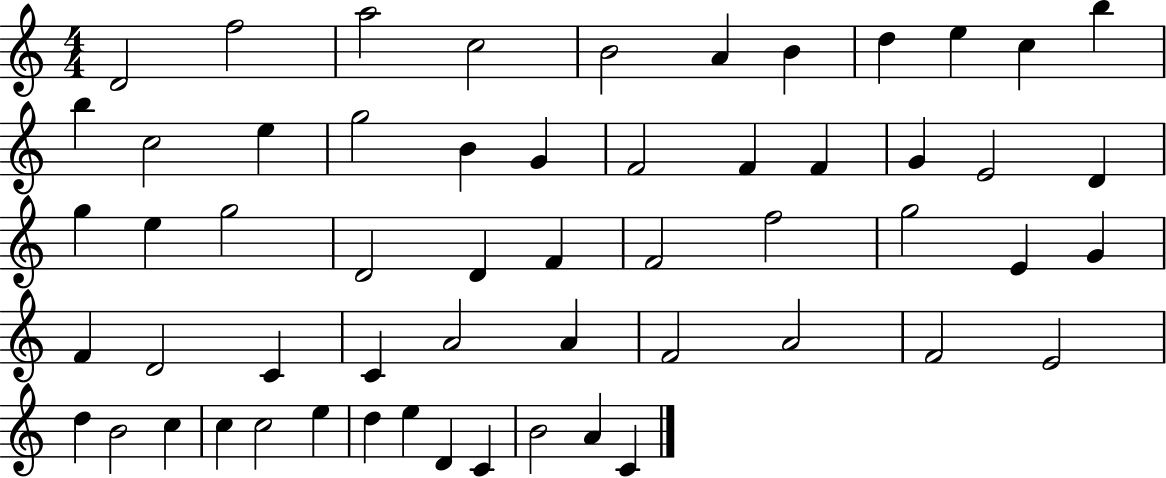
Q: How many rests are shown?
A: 0